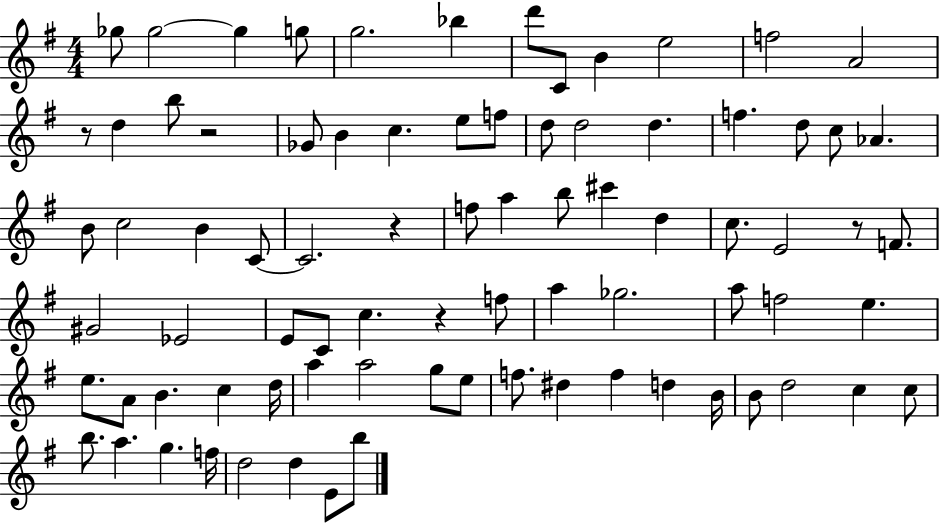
{
  \clef treble
  \numericTimeSignature
  \time 4/4
  \key g \major
  ges''8 ges''2~ ges''4 g''8 | g''2. bes''4 | d'''8 c'8 b'4 e''2 | f''2 a'2 | \break r8 d''4 b''8 r2 | ges'8 b'4 c''4. e''8 f''8 | d''8 d''2 d''4. | f''4. d''8 c''8 aes'4. | \break b'8 c''2 b'4 c'8~ | c'2. r4 | f''8 a''4 b''8 cis'''4 d''4 | c''8. e'2 r8 f'8. | \break gis'2 ees'2 | e'8 c'8 c''4. r4 f''8 | a''4 ges''2. | a''8 f''2 e''4. | \break e''8. a'8 b'4. c''4 d''16 | a''4 a''2 g''8 e''8 | f''8. dis''4 f''4 d''4 b'16 | b'8 d''2 c''4 c''8 | \break b''8. a''4. g''4. f''16 | d''2 d''4 e'8 b''8 | \bar "|."
}